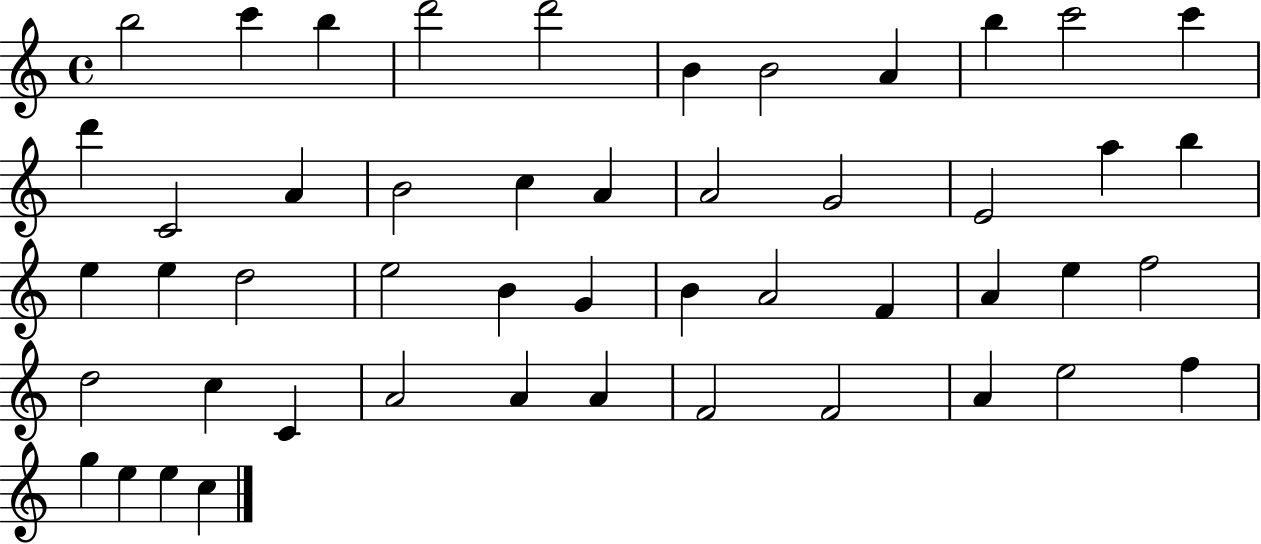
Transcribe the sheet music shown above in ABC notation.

X:1
T:
M:C
L:1/8
K:C
b4 c'2 b2 | d'4 d'4 | B2 B4 A2 | b2 c'4 c'2 |
d'2 C4 A2 | B4 c2 A2 | A4 G4 | E4 a2 b2 |
e2 e2 d4 | e4 B2 G2 | B2 A4 F2 | A2 e2 f4 |
d4 c2 C2 | A4 A2 A2 | F4 F4 | A2 e4 f2 |
g2 e2 e2 c2 |]